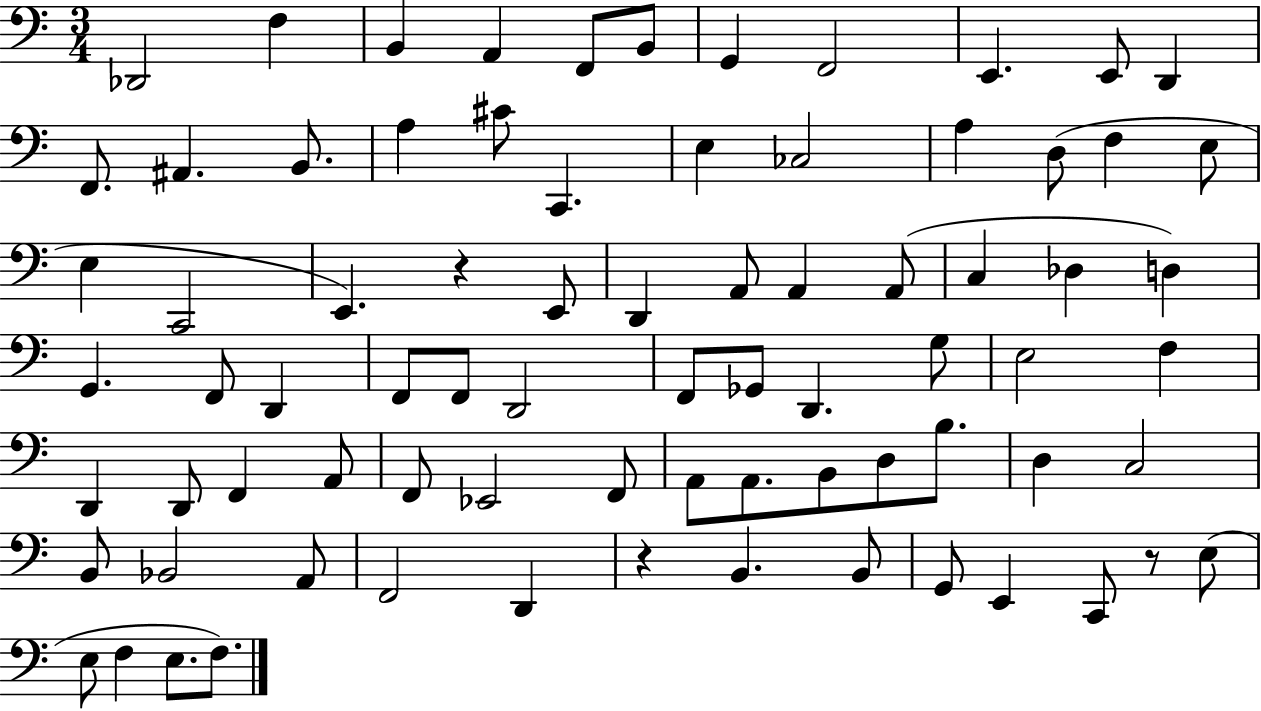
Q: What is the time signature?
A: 3/4